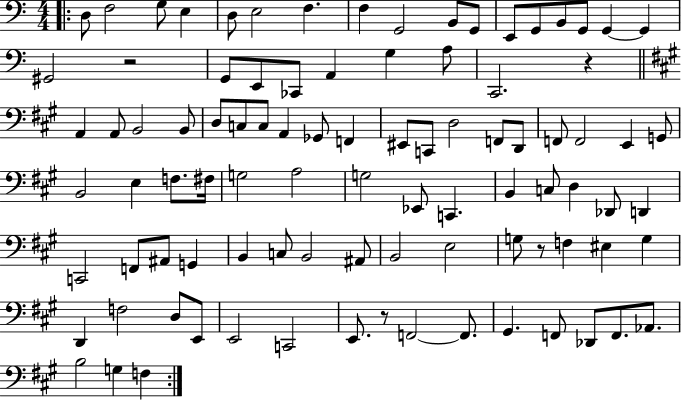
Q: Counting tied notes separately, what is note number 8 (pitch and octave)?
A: F3